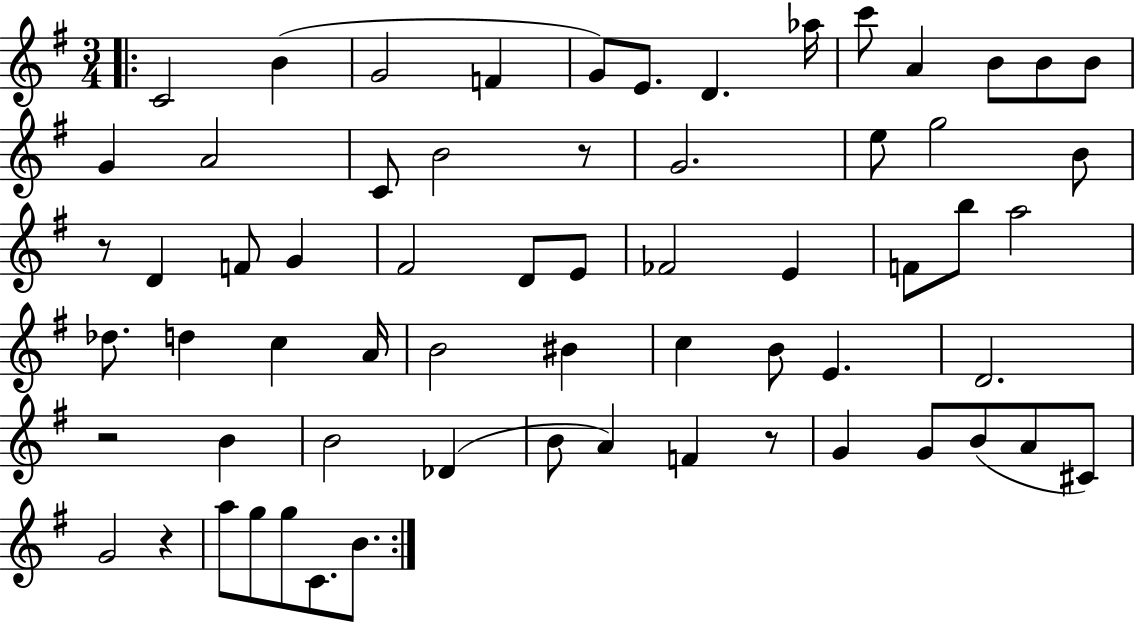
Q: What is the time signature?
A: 3/4